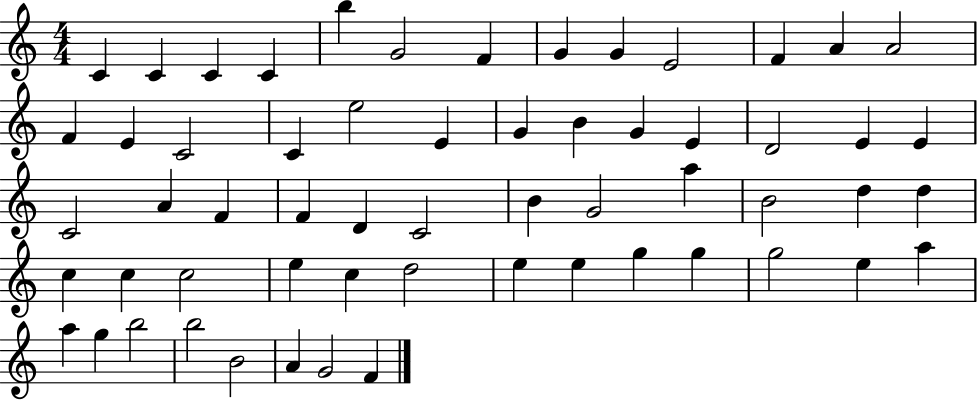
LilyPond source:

{
  \clef treble
  \numericTimeSignature
  \time 4/4
  \key c \major
  c'4 c'4 c'4 c'4 | b''4 g'2 f'4 | g'4 g'4 e'2 | f'4 a'4 a'2 | \break f'4 e'4 c'2 | c'4 e''2 e'4 | g'4 b'4 g'4 e'4 | d'2 e'4 e'4 | \break c'2 a'4 f'4 | f'4 d'4 c'2 | b'4 g'2 a''4 | b'2 d''4 d''4 | \break c''4 c''4 c''2 | e''4 c''4 d''2 | e''4 e''4 g''4 g''4 | g''2 e''4 a''4 | \break a''4 g''4 b''2 | b''2 b'2 | a'4 g'2 f'4 | \bar "|."
}